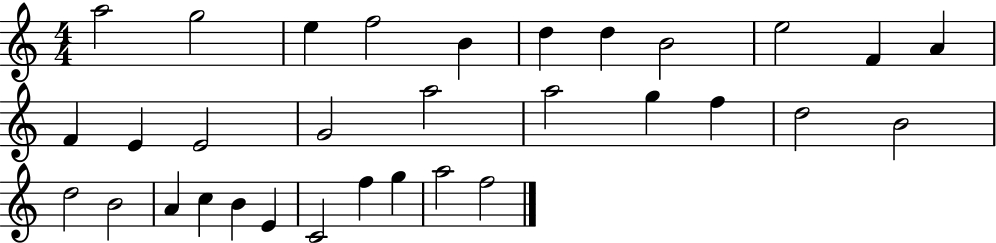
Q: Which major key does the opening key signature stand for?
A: C major